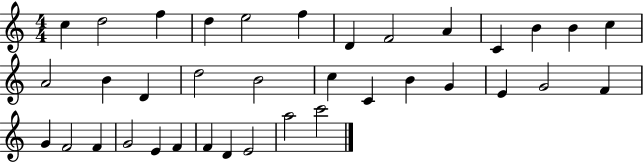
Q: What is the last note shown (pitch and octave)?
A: C6